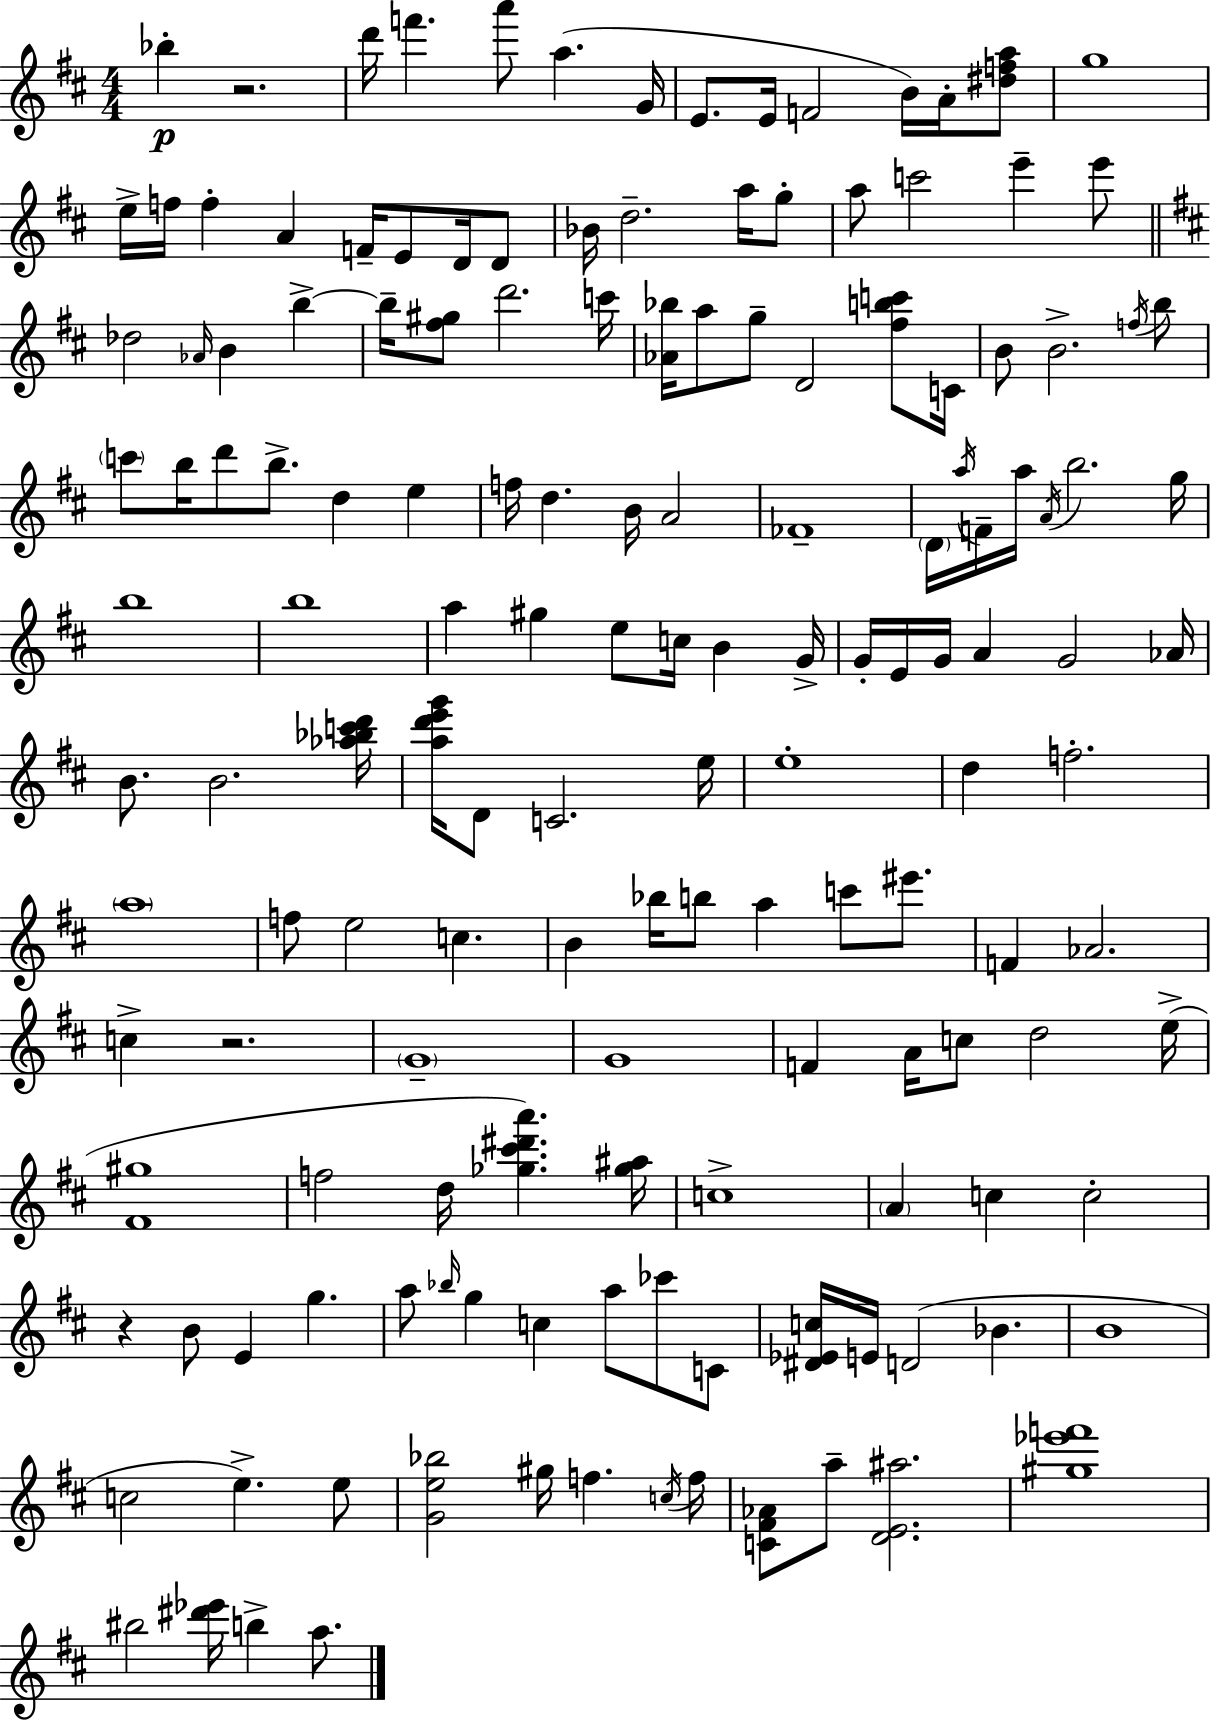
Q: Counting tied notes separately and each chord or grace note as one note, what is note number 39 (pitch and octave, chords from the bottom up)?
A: A5